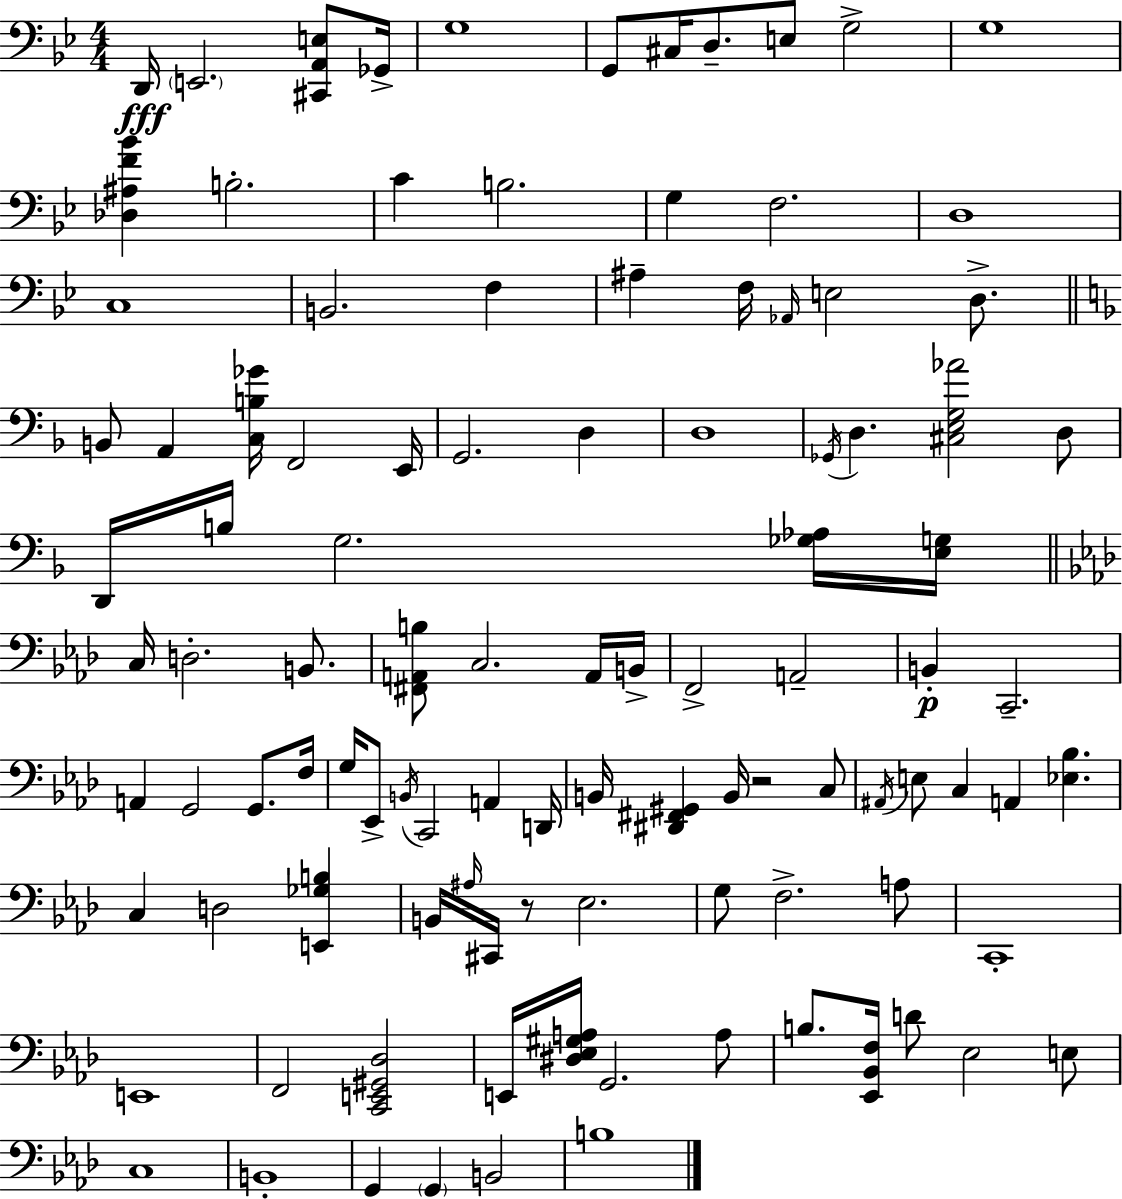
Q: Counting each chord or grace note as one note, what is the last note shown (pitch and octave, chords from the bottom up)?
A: B3